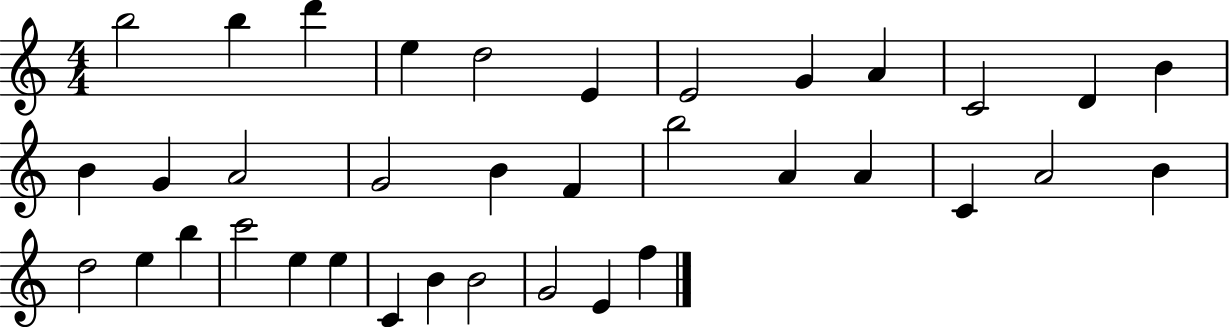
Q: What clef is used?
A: treble